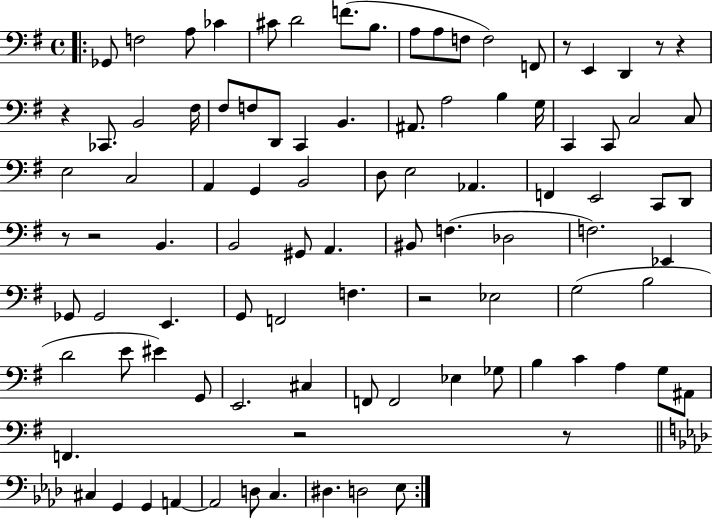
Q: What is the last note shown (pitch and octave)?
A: Eb3